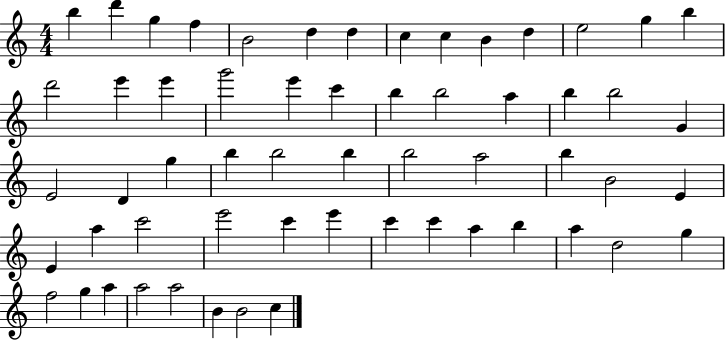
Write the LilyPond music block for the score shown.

{
  \clef treble
  \numericTimeSignature
  \time 4/4
  \key c \major
  b''4 d'''4 g''4 f''4 | b'2 d''4 d''4 | c''4 c''4 b'4 d''4 | e''2 g''4 b''4 | \break d'''2 e'''4 e'''4 | g'''2 e'''4 c'''4 | b''4 b''2 a''4 | b''4 b''2 g'4 | \break e'2 d'4 g''4 | b''4 b''2 b''4 | b''2 a''2 | b''4 b'2 e'4 | \break e'4 a''4 c'''2 | e'''2 c'''4 e'''4 | c'''4 c'''4 a''4 b''4 | a''4 d''2 g''4 | \break f''2 g''4 a''4 | a''2 a''2 | b'4 b'2 c''4 | \bar "|."
}